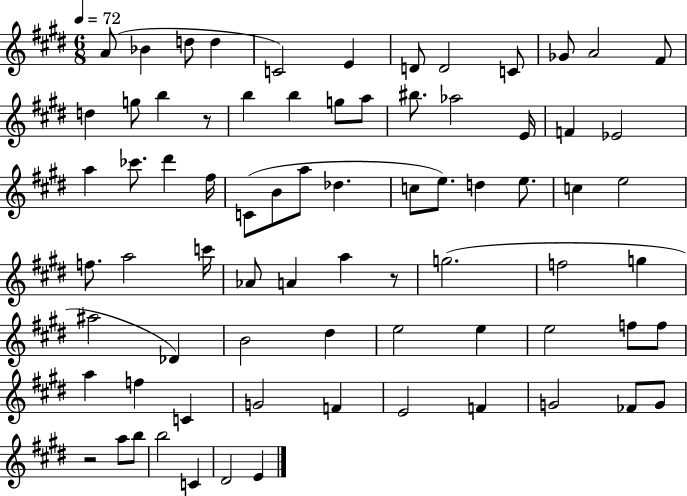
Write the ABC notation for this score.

X:1
T:
M:6/8
L:1/8
Q:1/4=72
K:E
(A _B2 =d =d2 | =C4) E2 | =D =D4 =C | _G A4 F |
=d2 =g b2 z | b2 b2 =g a | ^b3/2 _a4 E/2 | =F2 _E4 |
a2 _c'3/2 d'2 f/2 | (=C B a _d3 | =c e3/2) =d2 e3/2 | =c2 e4 |
=f3/2 a4 =c'/2 | _A =A2 =a2 z | (=g6 | =f4 =g2 |
^a4 _D2) | B4 d2 | e4 e2 | e4 =f =f |
a2 =f2 =C2 | =G4 =F2 | E4 =F2 | =G4 _F =G |
z4 a b | b4 =C2 | D4 E2 |]